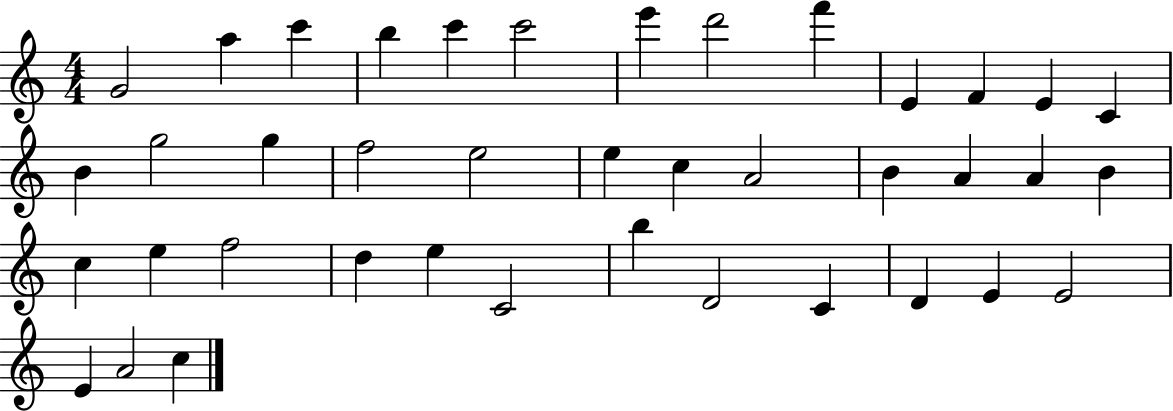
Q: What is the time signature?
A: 4/4